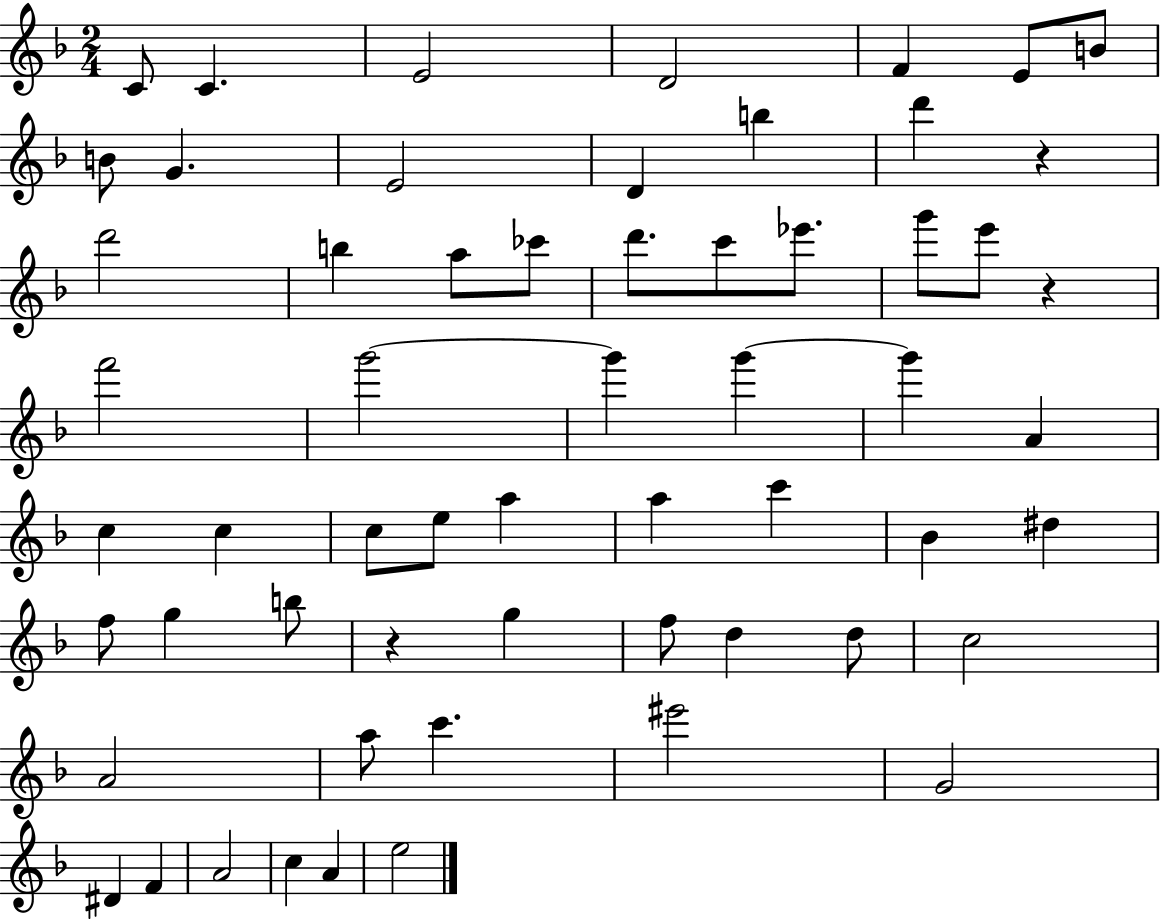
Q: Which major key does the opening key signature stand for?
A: F major